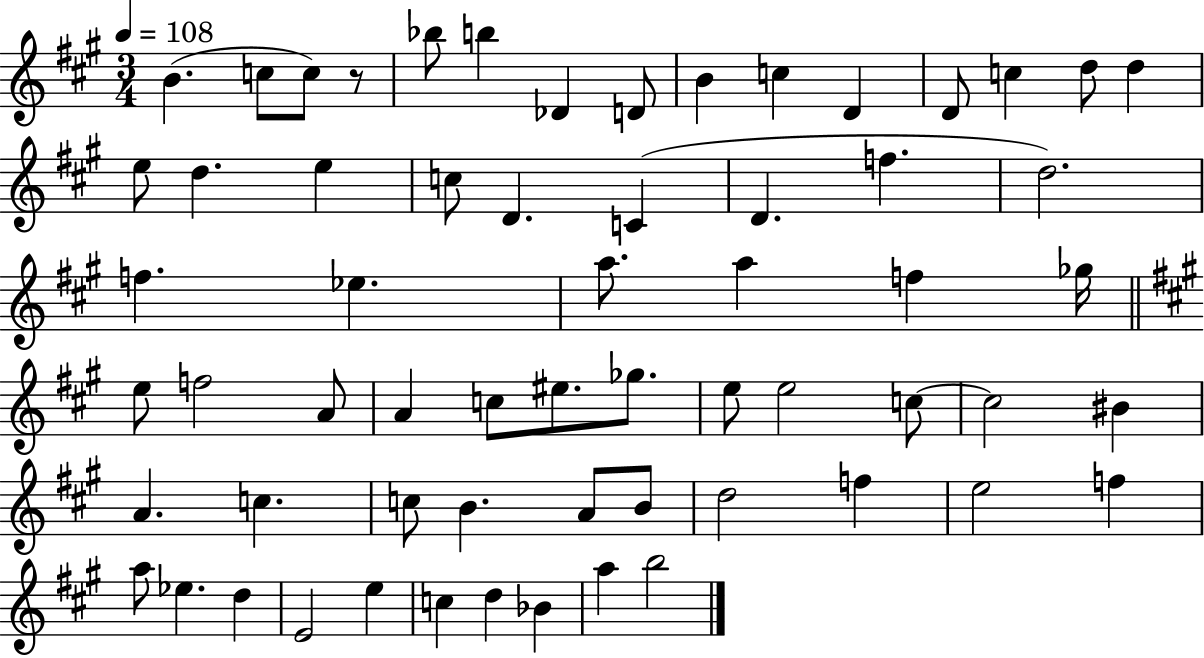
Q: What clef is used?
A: treble